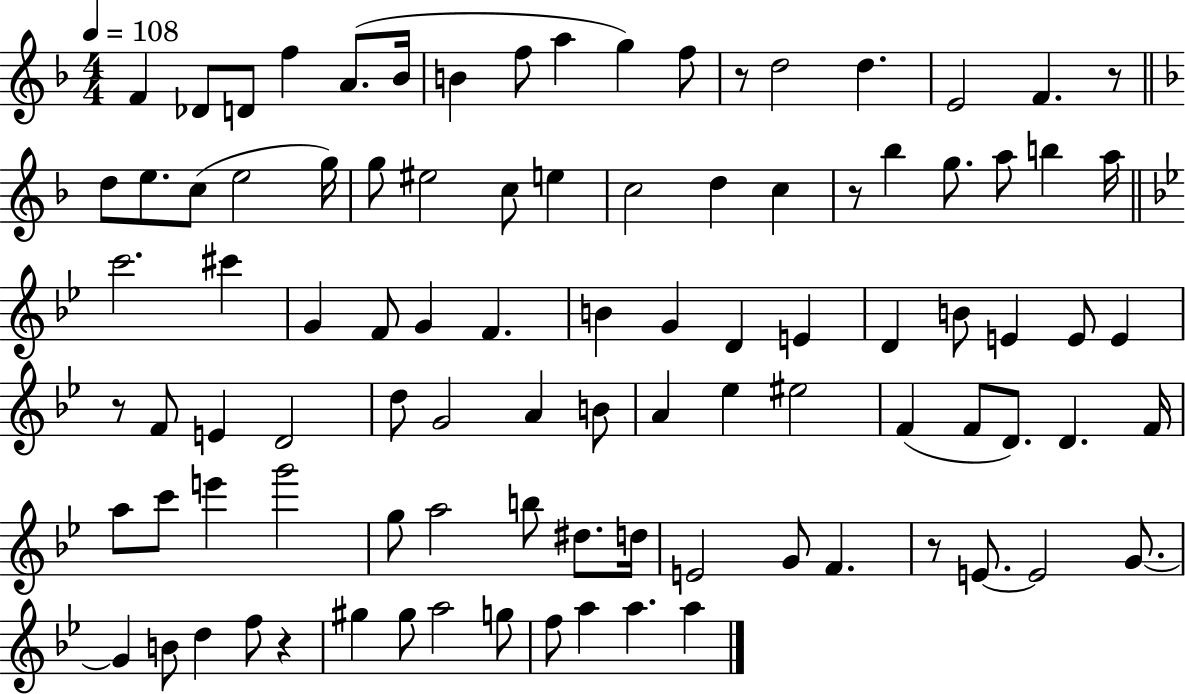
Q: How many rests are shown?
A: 6